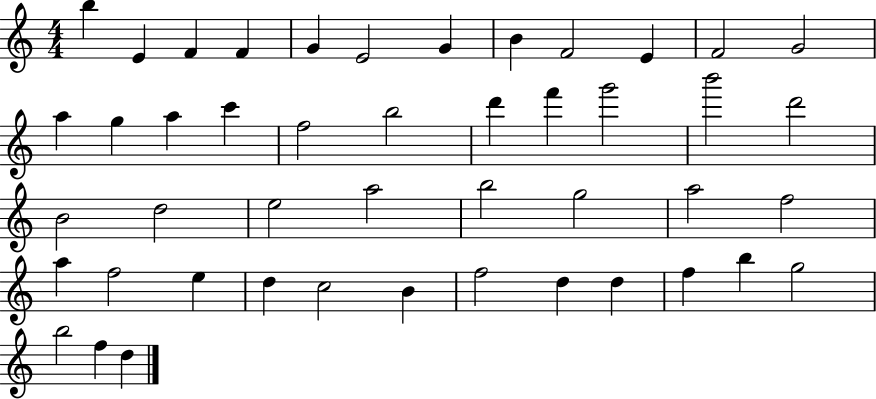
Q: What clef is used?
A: treble